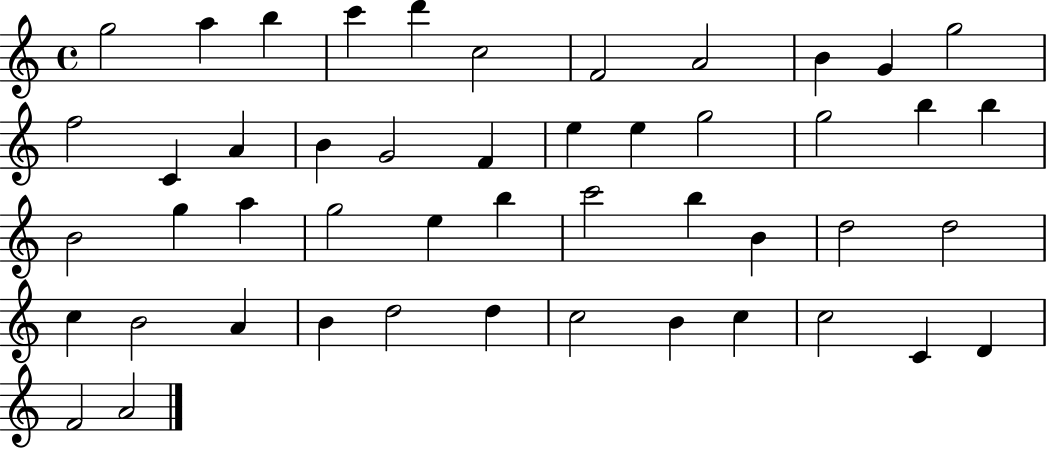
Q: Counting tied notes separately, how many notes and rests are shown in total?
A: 48